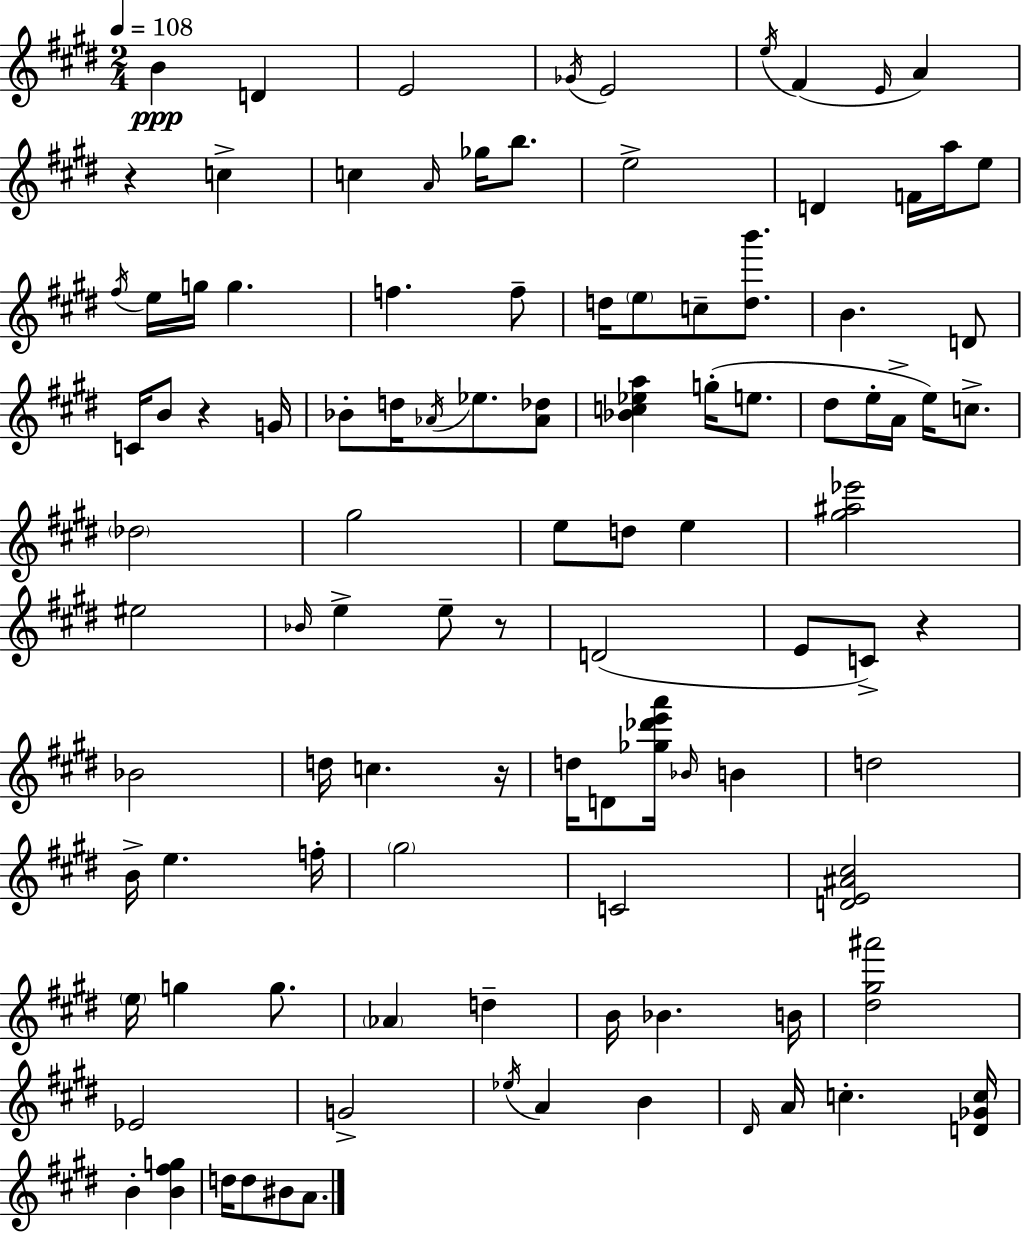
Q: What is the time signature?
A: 2/4